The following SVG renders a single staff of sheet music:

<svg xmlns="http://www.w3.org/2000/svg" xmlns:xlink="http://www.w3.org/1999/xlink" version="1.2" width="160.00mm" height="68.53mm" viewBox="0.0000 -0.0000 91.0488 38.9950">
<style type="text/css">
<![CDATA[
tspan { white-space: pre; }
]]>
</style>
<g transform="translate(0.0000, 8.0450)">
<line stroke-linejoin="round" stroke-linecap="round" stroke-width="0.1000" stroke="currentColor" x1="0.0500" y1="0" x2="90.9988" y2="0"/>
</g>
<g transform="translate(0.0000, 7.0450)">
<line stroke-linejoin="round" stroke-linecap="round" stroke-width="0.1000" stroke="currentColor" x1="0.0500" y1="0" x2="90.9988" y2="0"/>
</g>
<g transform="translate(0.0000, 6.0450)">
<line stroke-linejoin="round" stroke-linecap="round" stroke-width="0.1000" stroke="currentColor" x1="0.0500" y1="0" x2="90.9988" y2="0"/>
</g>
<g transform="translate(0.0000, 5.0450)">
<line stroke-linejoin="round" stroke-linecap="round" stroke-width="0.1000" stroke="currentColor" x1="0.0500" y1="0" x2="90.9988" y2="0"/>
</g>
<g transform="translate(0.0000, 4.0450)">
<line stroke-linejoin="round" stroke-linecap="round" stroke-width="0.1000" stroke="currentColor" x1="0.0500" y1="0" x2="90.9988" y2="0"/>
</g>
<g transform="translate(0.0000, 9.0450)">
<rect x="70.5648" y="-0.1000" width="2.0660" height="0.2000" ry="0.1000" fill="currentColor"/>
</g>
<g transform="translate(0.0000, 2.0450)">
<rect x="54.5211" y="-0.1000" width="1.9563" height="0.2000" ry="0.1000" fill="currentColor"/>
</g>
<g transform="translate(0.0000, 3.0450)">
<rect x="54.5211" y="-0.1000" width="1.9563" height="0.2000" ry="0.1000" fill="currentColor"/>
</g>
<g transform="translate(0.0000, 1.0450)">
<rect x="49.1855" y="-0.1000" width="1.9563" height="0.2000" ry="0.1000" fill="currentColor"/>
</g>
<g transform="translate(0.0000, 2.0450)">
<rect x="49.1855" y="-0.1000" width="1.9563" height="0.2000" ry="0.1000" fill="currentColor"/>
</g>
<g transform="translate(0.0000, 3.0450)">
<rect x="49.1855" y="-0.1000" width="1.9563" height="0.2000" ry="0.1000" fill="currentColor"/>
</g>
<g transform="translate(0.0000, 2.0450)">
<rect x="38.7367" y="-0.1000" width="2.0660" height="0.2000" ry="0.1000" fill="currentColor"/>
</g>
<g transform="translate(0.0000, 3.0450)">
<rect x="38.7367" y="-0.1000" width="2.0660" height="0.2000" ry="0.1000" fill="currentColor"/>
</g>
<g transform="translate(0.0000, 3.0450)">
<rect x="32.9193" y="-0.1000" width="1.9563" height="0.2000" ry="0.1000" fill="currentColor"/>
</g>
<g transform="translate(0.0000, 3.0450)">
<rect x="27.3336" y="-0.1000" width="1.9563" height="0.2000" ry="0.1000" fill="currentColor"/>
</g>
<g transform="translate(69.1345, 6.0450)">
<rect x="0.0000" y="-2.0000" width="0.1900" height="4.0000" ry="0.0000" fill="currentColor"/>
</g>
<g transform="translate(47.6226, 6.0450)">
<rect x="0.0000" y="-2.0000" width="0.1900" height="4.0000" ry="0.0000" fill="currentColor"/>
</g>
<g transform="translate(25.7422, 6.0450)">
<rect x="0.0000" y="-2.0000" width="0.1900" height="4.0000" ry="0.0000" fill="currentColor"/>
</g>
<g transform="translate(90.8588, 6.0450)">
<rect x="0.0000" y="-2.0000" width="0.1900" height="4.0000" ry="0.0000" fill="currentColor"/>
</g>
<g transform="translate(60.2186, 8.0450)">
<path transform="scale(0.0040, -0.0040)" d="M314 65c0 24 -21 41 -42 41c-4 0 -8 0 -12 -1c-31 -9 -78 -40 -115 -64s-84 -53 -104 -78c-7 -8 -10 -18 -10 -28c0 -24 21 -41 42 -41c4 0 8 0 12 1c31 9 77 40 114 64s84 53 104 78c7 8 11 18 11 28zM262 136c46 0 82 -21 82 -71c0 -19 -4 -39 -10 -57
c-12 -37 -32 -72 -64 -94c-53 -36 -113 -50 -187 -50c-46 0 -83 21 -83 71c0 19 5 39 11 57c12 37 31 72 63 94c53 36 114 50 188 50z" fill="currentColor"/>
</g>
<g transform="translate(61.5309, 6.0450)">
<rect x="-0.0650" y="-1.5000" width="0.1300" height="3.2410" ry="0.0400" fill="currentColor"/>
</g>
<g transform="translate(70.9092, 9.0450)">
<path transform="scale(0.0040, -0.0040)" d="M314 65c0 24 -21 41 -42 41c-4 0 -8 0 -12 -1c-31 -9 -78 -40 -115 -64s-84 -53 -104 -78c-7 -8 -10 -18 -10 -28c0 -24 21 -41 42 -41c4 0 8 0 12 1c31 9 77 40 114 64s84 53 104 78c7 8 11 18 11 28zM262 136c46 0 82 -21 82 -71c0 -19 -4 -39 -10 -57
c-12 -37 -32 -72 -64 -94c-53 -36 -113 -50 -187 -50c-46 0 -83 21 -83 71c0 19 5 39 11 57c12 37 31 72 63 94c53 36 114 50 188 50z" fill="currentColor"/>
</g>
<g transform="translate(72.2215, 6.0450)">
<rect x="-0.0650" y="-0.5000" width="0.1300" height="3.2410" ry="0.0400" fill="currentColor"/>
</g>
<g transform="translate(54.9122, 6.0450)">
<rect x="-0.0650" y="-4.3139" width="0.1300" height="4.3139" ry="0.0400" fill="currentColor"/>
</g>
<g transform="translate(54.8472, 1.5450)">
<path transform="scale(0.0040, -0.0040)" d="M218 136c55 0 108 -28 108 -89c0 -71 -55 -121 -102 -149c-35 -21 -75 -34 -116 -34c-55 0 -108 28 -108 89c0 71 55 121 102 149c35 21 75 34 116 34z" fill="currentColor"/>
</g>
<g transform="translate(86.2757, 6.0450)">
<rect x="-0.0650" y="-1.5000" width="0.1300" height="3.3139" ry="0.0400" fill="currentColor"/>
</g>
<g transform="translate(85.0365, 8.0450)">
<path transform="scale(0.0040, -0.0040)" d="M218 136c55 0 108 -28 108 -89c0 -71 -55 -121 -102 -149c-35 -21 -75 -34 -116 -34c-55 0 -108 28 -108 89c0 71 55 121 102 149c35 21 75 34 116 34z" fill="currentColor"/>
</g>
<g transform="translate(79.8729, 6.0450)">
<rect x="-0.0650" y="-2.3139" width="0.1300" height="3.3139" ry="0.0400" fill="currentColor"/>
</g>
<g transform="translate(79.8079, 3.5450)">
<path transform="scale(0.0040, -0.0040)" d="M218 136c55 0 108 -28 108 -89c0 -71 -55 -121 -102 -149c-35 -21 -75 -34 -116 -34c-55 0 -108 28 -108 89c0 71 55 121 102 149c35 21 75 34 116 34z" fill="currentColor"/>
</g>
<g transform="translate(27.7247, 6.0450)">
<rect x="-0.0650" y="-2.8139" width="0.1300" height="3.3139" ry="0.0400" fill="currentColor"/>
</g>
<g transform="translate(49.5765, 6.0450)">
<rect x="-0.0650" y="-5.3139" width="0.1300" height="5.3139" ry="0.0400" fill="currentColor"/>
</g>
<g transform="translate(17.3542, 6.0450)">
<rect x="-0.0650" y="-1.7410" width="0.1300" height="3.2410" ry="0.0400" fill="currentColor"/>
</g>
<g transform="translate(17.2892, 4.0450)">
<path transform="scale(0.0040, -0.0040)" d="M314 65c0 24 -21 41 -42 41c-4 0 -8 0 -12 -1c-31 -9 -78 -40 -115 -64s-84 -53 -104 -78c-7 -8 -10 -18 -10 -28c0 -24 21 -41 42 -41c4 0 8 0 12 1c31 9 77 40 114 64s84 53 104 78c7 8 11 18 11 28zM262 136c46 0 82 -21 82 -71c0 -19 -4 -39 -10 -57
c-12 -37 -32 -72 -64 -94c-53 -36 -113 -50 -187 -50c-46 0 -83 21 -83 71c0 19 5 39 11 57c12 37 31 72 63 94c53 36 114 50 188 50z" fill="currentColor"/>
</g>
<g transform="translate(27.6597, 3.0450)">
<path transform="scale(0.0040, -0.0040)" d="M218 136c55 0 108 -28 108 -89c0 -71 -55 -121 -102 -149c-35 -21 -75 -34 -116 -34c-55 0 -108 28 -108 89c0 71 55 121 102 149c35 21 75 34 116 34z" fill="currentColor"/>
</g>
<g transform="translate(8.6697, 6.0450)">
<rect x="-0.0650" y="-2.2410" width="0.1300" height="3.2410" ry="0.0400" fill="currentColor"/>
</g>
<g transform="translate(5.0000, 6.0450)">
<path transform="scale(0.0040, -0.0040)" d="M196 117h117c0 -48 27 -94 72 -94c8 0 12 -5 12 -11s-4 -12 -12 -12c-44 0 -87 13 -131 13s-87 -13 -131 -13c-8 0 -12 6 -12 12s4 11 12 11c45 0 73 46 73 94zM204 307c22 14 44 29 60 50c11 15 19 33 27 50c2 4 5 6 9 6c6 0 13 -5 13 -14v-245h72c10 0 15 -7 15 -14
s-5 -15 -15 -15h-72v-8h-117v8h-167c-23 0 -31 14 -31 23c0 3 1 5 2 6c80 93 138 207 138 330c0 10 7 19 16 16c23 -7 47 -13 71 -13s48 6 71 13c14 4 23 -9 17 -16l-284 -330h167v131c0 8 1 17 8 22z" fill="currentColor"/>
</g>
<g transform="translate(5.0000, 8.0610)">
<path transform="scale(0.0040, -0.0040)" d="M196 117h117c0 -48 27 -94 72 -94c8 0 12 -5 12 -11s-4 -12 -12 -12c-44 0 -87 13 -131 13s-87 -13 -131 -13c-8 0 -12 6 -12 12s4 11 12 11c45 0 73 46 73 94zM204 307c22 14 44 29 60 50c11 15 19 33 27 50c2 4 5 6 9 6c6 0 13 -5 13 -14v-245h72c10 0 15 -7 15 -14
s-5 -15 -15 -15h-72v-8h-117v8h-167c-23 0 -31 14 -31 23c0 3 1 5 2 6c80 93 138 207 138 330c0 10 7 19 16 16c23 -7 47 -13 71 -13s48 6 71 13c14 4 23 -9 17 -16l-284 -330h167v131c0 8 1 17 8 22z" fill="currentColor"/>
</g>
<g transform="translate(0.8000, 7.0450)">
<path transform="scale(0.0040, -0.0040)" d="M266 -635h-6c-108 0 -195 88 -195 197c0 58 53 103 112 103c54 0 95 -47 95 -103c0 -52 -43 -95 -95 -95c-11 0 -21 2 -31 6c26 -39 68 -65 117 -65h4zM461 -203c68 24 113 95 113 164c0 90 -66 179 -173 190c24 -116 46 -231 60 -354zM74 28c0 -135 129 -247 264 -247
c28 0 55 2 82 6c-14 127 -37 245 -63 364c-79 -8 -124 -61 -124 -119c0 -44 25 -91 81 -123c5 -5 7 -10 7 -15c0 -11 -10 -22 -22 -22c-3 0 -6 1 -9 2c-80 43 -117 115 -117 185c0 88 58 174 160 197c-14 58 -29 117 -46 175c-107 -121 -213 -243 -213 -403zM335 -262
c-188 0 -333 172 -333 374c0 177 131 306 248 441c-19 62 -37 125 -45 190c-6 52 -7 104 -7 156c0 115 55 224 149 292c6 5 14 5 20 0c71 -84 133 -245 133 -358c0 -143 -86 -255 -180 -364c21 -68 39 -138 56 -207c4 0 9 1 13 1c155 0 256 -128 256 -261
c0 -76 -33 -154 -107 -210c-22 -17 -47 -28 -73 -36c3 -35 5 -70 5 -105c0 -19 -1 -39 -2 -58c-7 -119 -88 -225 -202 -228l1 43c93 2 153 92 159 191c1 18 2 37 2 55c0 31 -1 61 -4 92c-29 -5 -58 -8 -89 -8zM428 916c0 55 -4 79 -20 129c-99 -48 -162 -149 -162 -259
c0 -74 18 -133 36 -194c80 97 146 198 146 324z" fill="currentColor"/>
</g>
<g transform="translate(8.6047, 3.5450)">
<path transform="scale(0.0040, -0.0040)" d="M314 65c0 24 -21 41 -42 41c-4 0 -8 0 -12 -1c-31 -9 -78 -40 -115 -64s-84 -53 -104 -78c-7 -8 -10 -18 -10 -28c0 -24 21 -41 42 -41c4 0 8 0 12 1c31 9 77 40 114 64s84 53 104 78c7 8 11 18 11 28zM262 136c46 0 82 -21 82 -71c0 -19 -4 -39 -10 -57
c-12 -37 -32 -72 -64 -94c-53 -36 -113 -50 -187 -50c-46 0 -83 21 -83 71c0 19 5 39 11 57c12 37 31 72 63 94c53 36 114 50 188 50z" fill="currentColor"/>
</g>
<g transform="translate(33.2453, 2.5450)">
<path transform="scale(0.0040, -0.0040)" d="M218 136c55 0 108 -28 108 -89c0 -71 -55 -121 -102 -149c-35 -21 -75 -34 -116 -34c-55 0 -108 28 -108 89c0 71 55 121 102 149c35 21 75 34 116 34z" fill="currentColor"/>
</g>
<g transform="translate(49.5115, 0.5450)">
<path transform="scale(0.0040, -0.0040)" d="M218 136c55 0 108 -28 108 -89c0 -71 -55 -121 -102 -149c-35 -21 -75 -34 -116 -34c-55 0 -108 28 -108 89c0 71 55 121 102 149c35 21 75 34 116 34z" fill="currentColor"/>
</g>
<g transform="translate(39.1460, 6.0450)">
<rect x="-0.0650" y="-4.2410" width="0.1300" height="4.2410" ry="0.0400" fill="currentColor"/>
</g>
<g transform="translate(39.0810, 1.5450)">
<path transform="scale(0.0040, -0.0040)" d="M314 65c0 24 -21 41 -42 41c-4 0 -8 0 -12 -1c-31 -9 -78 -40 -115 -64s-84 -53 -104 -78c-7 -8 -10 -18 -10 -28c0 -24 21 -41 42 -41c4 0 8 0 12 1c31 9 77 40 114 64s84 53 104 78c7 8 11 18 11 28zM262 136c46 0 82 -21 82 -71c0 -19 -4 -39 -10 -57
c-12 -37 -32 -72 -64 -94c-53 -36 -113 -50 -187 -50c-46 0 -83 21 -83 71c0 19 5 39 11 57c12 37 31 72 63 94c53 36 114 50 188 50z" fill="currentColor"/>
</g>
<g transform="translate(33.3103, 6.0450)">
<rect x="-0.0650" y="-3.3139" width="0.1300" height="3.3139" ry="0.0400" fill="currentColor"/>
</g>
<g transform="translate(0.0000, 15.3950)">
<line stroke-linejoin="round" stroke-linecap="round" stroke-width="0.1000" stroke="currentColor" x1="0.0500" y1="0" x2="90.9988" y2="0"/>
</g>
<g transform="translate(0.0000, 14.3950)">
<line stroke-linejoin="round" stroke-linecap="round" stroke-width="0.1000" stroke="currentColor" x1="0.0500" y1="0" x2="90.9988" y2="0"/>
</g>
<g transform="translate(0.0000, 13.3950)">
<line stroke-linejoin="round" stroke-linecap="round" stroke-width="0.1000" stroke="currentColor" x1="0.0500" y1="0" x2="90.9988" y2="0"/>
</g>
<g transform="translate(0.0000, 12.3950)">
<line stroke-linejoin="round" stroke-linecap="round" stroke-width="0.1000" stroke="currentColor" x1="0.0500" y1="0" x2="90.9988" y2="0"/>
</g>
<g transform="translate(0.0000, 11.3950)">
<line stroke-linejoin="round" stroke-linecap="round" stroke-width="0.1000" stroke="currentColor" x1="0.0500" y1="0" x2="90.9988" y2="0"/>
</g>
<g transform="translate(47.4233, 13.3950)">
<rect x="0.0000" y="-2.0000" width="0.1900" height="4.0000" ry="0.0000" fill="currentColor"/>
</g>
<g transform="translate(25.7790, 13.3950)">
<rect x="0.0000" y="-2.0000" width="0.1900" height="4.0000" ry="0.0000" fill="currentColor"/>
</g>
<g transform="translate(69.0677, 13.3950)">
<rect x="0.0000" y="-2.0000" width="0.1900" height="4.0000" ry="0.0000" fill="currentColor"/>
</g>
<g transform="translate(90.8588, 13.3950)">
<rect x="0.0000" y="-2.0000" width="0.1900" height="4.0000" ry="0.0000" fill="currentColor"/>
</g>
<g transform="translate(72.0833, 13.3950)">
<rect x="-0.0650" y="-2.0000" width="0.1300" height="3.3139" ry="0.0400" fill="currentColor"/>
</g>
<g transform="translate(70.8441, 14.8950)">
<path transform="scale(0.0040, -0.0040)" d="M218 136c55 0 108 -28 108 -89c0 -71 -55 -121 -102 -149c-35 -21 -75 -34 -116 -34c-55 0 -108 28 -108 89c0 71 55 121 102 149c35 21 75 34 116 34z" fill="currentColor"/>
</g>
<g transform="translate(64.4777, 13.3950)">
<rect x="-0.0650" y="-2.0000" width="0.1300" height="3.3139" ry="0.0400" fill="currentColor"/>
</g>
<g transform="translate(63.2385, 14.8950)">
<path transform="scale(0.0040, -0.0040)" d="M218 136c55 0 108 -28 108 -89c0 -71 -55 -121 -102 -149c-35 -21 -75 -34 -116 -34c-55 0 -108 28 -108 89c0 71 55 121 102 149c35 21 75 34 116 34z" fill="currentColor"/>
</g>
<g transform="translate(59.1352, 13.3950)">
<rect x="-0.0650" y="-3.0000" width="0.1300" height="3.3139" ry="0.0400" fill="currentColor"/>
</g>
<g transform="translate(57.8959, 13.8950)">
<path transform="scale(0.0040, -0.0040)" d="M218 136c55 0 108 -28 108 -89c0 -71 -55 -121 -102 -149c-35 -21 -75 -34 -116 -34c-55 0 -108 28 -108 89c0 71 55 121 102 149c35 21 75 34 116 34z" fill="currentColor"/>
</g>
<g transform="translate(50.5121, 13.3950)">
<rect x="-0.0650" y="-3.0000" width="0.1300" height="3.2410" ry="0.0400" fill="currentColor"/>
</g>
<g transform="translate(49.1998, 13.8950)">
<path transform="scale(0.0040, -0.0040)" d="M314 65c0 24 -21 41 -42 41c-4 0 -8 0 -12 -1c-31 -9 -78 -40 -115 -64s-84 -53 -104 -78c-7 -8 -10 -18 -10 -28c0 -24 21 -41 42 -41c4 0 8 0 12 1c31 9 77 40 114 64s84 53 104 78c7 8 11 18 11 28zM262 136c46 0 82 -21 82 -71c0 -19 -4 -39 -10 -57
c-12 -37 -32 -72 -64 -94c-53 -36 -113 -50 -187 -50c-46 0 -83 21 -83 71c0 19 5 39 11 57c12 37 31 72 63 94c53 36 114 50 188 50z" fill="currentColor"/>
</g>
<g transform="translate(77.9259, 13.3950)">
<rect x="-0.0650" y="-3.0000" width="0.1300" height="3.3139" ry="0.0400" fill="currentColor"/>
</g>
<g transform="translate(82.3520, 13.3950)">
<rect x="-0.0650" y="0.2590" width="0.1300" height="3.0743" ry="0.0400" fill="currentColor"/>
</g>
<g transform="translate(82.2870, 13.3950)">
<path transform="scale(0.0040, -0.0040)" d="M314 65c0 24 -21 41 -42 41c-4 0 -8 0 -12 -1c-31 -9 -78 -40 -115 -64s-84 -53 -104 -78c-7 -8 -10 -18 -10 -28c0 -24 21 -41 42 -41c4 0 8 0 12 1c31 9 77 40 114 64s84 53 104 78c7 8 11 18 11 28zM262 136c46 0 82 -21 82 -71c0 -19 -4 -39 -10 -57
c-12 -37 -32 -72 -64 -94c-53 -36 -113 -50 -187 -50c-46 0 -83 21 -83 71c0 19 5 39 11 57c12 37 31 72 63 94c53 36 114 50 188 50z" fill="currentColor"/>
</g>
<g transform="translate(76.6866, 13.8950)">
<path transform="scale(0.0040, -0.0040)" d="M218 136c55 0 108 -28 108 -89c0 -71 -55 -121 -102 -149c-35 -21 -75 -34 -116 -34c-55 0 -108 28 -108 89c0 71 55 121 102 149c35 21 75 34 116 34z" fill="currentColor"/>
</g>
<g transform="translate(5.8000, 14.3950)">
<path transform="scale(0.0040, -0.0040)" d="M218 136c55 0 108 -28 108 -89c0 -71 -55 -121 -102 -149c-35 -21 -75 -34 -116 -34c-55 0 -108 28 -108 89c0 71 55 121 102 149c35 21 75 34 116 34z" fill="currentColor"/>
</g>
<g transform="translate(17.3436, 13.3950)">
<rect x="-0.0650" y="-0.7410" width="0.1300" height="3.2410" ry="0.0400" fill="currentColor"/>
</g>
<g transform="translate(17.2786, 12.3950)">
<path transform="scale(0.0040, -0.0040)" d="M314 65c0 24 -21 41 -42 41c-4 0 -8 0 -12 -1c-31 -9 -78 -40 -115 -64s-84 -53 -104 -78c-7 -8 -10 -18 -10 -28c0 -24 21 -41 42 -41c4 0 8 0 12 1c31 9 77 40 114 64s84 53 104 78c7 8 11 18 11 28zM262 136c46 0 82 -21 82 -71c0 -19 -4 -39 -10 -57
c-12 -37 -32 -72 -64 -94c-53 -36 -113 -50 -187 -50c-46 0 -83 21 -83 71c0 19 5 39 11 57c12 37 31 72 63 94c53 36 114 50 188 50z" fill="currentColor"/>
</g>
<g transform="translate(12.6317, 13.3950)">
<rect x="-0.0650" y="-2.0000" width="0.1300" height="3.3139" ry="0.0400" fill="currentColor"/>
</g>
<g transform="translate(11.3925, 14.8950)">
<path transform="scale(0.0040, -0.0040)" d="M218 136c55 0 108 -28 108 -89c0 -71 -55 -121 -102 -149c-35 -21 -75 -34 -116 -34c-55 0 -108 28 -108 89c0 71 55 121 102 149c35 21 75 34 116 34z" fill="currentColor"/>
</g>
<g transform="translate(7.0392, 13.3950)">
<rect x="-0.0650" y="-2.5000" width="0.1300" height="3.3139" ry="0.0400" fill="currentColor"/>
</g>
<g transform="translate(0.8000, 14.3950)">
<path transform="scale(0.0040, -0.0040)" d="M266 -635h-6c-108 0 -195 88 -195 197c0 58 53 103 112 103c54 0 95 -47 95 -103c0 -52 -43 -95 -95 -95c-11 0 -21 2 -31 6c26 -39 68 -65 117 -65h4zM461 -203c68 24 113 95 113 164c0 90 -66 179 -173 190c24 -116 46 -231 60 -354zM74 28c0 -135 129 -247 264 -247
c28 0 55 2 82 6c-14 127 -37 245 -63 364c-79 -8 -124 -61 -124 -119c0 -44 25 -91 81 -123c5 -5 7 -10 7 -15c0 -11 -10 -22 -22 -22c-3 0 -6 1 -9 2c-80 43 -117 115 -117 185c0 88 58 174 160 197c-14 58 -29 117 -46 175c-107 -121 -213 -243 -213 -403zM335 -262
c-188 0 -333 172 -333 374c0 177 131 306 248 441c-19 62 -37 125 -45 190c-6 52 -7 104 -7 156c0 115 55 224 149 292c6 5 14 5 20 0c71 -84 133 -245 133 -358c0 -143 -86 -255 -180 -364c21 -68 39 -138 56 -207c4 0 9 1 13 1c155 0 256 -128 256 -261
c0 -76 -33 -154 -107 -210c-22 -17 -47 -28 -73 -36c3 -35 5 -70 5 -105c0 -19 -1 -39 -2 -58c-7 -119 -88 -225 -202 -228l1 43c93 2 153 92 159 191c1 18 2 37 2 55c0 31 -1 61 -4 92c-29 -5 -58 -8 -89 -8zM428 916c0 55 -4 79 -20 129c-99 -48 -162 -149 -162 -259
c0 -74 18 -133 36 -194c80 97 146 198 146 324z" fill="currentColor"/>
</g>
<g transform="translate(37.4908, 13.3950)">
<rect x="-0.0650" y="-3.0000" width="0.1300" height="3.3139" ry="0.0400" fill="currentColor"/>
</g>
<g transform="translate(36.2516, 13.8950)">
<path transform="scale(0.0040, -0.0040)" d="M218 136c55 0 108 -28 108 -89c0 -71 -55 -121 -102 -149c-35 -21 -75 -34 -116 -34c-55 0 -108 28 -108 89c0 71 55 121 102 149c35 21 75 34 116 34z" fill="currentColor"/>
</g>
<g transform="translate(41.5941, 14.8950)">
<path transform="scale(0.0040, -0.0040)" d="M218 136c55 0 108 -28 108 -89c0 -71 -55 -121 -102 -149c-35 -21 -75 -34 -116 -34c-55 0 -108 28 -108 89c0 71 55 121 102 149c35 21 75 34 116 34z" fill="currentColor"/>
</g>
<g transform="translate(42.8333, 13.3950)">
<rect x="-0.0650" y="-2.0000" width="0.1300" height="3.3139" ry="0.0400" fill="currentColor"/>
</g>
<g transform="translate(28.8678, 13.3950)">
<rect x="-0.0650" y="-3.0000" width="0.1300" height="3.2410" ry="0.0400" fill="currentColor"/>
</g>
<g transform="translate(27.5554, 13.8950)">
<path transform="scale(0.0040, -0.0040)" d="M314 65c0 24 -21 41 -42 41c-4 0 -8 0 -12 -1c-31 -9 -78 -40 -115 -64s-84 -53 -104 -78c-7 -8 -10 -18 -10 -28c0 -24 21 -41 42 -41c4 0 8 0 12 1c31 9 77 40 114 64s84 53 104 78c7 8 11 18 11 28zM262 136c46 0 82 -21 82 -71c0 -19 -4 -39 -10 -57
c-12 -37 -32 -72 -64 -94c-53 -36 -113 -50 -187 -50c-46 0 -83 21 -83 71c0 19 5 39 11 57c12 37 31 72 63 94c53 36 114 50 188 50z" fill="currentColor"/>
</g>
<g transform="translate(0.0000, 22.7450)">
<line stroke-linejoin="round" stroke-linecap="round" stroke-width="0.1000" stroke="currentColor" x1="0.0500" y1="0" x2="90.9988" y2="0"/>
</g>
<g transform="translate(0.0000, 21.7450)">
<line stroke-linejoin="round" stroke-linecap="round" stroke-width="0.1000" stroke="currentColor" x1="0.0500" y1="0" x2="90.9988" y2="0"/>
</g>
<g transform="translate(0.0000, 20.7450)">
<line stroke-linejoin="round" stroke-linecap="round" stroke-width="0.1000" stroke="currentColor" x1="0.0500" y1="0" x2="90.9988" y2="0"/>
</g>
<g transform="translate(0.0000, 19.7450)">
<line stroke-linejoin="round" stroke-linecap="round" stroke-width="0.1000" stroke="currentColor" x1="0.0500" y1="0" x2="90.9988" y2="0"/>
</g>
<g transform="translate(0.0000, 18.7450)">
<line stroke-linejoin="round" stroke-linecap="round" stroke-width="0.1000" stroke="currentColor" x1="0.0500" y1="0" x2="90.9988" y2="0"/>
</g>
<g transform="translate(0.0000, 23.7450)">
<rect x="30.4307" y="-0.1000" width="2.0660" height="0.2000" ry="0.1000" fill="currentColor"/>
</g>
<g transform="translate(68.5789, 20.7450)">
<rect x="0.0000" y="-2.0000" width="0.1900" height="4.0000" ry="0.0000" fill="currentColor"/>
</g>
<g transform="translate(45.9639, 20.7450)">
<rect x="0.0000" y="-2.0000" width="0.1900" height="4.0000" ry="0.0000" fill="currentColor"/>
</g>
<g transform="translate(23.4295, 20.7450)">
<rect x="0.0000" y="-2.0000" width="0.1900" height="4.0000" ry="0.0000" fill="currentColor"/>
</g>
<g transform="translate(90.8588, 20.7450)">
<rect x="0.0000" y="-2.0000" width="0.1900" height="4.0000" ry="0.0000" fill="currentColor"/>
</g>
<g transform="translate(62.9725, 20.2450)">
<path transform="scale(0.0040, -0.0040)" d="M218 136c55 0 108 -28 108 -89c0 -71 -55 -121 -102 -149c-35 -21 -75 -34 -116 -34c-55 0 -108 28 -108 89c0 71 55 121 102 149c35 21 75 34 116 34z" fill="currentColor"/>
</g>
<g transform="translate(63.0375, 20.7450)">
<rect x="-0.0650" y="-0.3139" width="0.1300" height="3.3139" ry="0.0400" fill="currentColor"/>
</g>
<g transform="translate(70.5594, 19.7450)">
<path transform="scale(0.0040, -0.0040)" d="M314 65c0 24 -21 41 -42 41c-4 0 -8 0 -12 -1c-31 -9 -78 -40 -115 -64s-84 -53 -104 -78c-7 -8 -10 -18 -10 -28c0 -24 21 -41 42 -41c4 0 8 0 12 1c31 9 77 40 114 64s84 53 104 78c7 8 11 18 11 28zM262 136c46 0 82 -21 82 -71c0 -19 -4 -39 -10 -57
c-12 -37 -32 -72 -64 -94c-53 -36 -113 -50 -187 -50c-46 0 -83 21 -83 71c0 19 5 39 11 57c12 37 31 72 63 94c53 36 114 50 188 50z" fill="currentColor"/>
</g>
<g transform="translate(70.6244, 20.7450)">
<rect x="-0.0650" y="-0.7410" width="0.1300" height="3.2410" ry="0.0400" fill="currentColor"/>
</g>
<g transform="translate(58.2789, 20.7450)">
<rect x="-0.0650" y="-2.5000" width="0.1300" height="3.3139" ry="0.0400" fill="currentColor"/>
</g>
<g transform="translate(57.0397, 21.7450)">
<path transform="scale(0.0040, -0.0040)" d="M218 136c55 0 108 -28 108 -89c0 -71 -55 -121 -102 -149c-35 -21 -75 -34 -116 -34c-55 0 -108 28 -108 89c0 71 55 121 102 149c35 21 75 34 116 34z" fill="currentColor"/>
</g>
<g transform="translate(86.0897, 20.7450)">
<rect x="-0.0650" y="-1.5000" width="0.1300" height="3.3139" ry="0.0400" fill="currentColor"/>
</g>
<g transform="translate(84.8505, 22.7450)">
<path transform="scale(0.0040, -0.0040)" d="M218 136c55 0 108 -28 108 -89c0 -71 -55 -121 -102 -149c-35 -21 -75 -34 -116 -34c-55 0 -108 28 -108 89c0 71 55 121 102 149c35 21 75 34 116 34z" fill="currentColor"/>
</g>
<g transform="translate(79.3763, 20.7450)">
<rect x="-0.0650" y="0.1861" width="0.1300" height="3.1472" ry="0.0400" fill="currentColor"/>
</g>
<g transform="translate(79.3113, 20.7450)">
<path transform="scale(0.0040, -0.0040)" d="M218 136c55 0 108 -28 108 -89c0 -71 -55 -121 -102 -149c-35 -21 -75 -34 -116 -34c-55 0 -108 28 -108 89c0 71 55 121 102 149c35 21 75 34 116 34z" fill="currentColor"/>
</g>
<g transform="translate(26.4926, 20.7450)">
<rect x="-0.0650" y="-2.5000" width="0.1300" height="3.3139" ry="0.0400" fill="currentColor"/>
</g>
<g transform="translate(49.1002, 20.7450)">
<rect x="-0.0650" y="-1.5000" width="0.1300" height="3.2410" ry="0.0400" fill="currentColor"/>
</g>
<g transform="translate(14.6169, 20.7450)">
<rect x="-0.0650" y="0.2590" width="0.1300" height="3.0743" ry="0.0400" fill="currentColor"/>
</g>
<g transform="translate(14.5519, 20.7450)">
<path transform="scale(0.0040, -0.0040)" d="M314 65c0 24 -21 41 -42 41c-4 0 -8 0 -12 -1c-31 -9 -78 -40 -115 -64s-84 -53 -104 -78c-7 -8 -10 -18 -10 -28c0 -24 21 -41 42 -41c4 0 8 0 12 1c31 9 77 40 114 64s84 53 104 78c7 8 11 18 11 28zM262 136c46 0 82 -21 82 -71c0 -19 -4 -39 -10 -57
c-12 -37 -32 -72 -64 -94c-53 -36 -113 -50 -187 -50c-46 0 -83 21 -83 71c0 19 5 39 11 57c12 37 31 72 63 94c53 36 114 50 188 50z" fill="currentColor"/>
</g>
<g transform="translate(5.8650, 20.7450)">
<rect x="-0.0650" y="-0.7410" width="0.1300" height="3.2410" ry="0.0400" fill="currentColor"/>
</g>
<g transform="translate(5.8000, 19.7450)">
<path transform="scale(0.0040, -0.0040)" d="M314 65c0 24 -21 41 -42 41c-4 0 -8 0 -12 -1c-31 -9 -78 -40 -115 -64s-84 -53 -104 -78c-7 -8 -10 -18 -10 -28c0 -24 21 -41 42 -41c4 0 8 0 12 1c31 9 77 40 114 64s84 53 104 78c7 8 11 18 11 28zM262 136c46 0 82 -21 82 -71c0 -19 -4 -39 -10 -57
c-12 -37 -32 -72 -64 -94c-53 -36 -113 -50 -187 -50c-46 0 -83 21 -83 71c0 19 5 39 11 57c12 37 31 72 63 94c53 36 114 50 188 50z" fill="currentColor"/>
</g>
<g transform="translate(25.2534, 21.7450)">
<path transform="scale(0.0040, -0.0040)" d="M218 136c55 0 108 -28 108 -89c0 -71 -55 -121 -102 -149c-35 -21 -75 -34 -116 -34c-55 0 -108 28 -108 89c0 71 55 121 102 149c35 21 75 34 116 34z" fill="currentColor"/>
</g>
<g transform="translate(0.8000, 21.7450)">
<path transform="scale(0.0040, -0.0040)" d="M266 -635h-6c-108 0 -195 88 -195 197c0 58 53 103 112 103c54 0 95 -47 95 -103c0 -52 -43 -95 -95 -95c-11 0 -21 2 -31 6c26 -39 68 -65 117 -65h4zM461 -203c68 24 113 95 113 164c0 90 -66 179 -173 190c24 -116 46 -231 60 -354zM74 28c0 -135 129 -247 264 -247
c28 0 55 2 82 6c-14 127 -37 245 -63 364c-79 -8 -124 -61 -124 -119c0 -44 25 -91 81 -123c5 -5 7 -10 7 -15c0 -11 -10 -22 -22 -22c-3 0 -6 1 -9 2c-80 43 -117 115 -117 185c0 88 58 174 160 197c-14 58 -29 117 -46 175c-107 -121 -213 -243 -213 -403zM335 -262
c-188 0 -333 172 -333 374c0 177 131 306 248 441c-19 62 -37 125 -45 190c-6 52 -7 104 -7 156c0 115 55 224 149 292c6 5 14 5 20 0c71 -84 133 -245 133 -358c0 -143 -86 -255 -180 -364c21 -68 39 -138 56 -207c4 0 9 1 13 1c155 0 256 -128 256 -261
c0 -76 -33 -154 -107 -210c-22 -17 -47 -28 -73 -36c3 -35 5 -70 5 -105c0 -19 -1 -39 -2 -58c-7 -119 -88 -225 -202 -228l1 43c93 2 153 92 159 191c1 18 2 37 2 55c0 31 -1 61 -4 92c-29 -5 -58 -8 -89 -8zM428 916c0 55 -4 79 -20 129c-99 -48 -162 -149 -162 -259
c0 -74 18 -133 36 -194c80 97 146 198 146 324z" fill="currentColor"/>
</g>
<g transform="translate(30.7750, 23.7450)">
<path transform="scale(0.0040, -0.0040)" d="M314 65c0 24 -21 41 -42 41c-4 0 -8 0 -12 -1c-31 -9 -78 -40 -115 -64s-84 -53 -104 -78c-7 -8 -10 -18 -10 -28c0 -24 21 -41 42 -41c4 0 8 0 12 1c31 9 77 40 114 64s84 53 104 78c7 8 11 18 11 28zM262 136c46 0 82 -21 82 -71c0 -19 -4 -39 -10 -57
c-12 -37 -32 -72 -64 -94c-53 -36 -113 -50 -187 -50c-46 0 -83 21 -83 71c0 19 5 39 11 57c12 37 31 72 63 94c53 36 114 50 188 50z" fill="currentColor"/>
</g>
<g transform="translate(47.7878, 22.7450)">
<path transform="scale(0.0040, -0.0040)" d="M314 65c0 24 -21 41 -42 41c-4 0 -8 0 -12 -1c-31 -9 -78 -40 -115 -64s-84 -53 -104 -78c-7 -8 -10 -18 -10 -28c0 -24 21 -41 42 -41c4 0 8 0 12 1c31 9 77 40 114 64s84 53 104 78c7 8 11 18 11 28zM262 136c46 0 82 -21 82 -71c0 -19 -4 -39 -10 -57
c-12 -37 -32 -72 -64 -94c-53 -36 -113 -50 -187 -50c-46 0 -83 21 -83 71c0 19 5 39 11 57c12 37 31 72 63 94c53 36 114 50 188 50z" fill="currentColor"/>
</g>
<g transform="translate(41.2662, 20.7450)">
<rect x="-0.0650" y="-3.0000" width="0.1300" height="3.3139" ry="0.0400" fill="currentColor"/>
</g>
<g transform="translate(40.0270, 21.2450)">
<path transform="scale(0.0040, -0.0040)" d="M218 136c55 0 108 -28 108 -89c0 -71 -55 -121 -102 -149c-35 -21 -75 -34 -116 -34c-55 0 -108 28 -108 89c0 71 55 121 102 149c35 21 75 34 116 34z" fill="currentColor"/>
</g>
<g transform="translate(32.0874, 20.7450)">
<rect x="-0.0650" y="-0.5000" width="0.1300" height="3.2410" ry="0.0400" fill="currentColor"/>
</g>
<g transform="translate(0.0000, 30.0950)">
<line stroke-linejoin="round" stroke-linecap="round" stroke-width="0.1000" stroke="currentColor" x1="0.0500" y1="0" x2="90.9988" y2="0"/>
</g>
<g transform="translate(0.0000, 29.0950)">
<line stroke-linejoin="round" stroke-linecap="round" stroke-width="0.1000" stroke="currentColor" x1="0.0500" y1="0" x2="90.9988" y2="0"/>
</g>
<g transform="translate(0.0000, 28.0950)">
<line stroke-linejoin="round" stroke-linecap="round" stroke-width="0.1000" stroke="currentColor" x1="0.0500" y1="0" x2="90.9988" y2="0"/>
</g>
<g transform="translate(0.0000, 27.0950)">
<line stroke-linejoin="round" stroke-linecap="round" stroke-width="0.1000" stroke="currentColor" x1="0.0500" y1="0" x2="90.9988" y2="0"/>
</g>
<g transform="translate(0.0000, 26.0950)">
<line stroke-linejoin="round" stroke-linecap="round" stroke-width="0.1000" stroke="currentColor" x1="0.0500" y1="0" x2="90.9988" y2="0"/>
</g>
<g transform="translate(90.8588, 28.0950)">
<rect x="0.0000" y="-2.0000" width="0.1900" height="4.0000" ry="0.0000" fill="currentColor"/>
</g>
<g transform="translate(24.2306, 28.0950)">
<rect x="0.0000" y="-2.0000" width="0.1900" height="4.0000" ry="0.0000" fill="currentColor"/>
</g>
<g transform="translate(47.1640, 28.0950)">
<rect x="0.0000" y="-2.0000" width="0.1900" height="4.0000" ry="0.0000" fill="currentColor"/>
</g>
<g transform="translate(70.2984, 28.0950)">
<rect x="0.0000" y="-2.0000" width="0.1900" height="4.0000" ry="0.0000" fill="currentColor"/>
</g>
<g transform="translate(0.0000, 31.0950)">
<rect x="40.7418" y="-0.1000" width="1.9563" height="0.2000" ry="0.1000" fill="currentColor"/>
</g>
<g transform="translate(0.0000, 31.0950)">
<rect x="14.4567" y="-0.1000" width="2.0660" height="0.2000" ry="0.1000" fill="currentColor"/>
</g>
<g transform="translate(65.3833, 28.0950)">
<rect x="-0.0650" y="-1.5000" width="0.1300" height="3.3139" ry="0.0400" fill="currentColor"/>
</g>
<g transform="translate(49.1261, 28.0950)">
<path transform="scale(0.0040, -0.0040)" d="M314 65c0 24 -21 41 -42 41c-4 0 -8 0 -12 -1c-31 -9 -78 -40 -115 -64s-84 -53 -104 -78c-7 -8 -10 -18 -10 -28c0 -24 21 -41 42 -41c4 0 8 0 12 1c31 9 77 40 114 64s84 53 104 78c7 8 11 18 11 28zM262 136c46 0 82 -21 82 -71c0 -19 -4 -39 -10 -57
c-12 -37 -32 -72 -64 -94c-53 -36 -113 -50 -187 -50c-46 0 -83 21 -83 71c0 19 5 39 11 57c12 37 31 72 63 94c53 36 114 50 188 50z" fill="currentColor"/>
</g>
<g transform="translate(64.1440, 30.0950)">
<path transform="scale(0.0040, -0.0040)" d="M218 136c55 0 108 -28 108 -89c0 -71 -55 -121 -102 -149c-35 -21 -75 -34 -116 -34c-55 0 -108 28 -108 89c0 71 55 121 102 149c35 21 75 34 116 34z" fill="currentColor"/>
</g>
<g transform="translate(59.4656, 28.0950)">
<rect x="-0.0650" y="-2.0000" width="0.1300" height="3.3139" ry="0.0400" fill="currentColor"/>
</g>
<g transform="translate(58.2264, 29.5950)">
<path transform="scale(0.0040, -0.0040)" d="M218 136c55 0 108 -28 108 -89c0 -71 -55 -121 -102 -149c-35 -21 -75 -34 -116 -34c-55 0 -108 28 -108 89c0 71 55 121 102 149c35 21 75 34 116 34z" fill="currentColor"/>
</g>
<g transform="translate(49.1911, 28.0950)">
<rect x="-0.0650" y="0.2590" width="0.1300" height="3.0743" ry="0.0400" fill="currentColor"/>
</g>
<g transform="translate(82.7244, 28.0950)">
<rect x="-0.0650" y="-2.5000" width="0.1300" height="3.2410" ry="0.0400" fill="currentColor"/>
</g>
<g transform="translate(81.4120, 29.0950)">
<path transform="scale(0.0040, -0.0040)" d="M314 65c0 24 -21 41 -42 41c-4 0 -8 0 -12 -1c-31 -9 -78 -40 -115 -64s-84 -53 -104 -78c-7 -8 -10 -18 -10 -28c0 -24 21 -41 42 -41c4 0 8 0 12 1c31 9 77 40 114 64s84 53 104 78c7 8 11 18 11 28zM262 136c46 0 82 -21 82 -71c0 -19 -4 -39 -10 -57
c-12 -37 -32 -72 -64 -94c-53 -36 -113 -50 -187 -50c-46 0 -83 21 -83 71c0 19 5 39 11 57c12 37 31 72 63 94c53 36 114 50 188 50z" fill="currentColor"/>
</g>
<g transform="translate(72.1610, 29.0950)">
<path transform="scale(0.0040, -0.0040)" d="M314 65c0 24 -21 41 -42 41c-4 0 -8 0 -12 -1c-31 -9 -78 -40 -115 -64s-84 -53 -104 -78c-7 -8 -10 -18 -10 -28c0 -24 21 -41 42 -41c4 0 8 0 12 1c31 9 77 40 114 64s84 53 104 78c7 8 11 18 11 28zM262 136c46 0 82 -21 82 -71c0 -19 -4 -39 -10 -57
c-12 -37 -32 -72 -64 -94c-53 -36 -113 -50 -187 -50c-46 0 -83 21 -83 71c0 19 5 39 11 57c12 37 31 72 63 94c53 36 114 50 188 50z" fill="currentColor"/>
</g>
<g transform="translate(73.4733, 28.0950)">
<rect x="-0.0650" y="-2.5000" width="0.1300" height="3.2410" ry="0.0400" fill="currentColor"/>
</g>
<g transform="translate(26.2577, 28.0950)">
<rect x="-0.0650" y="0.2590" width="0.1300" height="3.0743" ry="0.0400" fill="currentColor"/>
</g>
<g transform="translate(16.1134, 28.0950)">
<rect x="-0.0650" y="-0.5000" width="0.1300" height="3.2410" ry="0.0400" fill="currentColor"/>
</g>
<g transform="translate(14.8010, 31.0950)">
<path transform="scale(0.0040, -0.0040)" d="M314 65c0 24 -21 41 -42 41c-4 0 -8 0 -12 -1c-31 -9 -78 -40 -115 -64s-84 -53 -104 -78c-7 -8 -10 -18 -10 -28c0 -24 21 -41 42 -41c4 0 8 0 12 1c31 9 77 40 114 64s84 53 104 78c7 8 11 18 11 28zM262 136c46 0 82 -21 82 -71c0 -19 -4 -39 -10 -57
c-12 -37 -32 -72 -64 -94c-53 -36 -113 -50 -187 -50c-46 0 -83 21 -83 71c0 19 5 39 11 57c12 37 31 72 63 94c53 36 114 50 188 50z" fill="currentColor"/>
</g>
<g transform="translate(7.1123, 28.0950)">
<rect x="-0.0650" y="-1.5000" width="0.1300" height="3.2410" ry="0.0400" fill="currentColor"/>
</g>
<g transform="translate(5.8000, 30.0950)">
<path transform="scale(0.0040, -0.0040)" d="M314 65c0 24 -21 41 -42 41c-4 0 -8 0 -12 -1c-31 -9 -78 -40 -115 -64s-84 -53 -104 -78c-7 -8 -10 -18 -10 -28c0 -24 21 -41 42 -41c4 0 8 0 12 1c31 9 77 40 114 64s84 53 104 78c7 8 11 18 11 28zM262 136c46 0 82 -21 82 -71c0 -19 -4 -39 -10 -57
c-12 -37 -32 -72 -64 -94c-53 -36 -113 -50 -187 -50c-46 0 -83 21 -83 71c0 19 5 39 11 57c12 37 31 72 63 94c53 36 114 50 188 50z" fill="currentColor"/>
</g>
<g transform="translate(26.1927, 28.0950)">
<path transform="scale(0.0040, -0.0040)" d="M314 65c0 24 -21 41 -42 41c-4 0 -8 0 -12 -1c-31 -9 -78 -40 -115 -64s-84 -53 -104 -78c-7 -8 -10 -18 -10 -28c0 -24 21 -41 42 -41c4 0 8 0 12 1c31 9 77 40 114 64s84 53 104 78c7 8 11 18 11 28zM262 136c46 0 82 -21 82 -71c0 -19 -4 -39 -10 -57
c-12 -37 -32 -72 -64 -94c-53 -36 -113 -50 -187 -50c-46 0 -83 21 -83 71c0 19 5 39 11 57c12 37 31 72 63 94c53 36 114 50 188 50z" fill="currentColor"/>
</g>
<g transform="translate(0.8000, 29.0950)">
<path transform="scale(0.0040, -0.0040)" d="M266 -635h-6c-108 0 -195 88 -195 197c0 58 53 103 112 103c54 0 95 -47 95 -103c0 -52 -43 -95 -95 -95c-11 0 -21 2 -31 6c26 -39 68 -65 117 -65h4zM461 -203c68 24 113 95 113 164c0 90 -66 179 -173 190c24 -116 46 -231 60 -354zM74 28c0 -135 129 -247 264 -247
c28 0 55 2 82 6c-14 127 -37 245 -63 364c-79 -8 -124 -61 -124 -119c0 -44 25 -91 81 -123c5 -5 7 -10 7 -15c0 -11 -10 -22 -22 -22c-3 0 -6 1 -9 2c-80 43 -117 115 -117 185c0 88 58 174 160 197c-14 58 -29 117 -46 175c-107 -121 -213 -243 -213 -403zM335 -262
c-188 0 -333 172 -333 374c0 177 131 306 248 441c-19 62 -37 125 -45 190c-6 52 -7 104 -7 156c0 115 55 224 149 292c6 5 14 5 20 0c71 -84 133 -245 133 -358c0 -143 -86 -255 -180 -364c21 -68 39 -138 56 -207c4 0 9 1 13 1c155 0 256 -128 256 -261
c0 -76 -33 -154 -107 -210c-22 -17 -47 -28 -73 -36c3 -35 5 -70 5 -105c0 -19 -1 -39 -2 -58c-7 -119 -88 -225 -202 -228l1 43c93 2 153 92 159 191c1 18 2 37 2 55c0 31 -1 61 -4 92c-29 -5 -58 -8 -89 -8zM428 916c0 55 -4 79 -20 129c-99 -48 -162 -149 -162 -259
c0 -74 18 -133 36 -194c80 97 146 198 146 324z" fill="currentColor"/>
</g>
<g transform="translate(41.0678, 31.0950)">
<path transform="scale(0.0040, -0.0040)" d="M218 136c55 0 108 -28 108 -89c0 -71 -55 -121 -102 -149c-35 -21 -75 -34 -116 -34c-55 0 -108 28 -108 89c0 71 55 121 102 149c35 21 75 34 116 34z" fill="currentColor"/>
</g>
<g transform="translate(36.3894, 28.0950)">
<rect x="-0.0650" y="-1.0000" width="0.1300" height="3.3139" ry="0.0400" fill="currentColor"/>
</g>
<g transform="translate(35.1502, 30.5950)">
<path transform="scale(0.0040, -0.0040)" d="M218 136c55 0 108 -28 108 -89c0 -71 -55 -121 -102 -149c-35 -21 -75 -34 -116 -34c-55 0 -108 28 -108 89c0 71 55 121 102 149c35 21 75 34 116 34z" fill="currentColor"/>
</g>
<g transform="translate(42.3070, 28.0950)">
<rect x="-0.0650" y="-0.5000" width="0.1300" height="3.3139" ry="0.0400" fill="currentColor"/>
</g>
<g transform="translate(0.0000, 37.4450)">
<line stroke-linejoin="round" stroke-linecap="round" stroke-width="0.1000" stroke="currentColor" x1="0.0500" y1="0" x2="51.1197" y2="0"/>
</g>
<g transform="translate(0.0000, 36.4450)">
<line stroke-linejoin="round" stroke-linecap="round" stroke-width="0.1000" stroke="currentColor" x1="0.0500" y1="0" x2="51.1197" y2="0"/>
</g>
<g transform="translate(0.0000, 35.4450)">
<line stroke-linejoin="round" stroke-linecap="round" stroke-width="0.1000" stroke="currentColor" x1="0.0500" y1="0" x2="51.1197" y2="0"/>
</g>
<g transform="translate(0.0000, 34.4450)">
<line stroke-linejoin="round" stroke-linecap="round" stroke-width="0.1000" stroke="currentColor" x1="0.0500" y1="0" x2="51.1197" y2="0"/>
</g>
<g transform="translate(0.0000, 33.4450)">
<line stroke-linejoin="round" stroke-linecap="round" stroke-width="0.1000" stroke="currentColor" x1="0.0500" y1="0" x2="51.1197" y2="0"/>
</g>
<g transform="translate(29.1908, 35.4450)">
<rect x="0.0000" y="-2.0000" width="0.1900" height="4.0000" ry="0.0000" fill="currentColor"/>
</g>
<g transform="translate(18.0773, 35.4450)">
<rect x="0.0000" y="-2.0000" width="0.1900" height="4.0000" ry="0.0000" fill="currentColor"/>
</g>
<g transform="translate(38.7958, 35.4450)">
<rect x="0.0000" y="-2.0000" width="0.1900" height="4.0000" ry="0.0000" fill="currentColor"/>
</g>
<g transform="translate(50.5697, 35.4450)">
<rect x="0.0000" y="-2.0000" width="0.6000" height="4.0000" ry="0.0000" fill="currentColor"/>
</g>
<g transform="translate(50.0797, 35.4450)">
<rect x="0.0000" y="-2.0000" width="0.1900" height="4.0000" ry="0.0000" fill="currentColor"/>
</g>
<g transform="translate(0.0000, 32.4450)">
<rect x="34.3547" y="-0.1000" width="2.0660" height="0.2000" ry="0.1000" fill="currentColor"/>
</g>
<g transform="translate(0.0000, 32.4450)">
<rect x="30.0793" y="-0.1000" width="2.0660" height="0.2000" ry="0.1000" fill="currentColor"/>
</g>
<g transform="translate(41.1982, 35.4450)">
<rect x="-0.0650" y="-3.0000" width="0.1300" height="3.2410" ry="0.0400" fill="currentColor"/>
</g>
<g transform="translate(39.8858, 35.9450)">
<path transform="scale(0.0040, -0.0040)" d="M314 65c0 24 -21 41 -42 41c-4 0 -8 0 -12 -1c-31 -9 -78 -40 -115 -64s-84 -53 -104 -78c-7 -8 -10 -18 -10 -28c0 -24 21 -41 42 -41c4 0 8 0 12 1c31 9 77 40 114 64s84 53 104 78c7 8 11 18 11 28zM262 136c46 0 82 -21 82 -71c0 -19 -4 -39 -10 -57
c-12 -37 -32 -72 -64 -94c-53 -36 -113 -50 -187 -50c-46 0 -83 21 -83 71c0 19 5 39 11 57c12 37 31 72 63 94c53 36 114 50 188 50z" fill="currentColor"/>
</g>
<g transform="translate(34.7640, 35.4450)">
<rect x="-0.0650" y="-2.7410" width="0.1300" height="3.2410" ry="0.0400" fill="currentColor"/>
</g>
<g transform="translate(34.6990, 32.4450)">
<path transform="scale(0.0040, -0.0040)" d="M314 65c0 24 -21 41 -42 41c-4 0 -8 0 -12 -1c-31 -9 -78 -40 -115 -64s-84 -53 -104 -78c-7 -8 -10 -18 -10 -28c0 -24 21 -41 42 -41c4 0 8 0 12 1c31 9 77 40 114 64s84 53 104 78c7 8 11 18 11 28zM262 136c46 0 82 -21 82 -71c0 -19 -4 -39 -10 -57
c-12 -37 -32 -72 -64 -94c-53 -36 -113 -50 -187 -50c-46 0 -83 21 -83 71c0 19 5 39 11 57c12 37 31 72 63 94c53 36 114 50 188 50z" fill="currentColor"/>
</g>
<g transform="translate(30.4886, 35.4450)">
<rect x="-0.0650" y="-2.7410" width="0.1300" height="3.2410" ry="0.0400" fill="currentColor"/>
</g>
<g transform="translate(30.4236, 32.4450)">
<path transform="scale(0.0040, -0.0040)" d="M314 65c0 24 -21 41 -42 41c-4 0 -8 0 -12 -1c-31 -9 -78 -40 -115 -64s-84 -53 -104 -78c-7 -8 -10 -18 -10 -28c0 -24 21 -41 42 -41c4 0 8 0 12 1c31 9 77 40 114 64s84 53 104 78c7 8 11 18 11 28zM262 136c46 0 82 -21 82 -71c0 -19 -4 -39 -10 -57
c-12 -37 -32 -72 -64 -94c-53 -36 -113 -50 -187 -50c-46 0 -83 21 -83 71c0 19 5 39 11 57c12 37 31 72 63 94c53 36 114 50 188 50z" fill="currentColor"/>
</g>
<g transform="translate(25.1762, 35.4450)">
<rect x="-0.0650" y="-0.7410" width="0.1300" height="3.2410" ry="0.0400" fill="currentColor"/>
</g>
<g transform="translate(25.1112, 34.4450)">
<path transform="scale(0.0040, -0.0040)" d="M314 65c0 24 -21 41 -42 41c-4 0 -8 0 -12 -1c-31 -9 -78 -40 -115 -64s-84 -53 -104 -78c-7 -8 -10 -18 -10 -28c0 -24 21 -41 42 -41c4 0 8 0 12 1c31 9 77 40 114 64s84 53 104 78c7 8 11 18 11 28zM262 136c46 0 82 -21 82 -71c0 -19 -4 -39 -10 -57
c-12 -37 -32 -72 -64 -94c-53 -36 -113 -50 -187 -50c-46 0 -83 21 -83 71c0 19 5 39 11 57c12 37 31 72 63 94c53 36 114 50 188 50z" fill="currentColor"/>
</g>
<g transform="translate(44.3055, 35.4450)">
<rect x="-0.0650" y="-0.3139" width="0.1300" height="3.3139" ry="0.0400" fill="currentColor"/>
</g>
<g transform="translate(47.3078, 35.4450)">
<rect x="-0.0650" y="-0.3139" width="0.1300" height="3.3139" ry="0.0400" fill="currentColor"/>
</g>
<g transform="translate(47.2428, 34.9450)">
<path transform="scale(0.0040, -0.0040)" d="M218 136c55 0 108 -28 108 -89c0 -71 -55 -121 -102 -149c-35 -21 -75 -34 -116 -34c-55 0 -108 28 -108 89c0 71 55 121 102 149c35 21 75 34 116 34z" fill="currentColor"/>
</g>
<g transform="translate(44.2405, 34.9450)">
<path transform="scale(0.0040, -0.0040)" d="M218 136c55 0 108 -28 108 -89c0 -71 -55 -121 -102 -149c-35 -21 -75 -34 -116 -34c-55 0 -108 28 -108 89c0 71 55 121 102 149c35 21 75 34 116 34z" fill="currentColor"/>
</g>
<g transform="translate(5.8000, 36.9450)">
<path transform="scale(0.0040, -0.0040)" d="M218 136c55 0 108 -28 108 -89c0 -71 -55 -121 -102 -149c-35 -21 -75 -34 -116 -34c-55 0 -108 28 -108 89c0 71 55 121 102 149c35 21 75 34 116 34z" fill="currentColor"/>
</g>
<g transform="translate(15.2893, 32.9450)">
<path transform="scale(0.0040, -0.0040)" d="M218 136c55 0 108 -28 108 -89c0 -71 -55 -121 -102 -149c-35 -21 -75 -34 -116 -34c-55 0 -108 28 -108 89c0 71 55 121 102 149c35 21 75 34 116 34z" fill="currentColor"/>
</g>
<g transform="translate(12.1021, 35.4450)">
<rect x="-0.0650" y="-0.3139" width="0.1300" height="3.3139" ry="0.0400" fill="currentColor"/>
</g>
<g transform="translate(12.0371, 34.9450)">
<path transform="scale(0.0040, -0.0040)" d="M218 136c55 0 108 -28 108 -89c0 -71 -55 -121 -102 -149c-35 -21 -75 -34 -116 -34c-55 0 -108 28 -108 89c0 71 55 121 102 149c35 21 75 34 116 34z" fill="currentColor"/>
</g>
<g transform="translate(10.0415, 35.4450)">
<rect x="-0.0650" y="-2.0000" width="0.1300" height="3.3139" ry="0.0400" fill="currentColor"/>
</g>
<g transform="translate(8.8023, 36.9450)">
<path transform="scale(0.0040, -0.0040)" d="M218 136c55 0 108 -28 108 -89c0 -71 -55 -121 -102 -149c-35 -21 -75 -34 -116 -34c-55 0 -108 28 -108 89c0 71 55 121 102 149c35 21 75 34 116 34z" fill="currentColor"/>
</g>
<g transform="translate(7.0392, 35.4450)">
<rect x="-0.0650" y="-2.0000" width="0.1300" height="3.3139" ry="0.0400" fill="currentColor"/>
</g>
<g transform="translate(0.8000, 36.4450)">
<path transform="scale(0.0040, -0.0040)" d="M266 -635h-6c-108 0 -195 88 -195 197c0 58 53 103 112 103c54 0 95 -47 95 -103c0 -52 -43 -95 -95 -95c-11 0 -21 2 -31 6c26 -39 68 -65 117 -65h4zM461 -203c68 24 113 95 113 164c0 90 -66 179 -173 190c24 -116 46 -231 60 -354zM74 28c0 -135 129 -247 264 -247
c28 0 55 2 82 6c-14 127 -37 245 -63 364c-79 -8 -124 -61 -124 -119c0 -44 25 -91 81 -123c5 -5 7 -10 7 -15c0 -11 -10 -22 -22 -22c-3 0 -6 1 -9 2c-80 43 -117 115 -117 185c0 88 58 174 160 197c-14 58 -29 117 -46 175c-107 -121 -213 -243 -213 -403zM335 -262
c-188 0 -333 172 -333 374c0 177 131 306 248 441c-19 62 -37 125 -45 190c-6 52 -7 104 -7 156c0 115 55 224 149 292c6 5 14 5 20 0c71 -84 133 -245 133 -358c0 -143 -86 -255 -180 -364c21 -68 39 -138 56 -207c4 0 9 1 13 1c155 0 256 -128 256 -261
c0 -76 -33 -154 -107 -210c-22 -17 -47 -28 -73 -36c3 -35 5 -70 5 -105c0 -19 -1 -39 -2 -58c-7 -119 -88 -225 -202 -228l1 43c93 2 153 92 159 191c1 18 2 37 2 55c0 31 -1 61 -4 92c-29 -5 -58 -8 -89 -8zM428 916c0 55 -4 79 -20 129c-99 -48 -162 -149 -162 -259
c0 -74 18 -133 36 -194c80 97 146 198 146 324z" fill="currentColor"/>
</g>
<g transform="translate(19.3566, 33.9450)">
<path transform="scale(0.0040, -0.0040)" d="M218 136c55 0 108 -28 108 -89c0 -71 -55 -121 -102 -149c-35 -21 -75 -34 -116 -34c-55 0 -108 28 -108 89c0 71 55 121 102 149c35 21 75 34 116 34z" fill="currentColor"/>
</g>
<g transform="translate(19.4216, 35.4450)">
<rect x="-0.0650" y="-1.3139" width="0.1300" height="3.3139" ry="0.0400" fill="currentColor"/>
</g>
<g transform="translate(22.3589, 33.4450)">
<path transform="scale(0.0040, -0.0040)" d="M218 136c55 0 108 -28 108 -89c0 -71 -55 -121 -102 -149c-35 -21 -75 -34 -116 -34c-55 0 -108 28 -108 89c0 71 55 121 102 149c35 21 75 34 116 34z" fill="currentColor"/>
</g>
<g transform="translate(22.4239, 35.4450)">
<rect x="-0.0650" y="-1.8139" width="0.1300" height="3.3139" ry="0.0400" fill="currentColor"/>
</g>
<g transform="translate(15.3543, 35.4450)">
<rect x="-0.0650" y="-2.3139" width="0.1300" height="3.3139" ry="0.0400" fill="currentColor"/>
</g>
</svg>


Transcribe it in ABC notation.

X:1
T:
M:4/4
L:1/8
K:C
g4 f4 | a2 b2 d'4 | f'2 d'2 E4 | C4 g2 E2 |
G2 F2 d4 | A4 A2 F2 | A4 A2 F2 | F2 A2 B4 |
d4 B4 | G2 C4 A2 | E4 G2 c2 | d4 B2 E2 |
E4 C4 | B4 D2 C2 | B4 F2 E2 | G4 G4 |
F2 F2 c2 g2 | e2 f2 d4 | a4 a4 | A4 c2 c2 |]